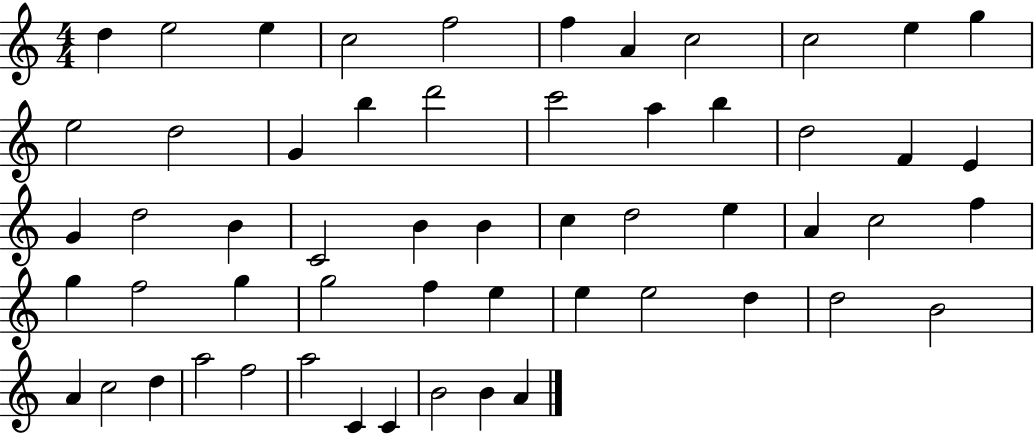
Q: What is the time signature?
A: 4/4